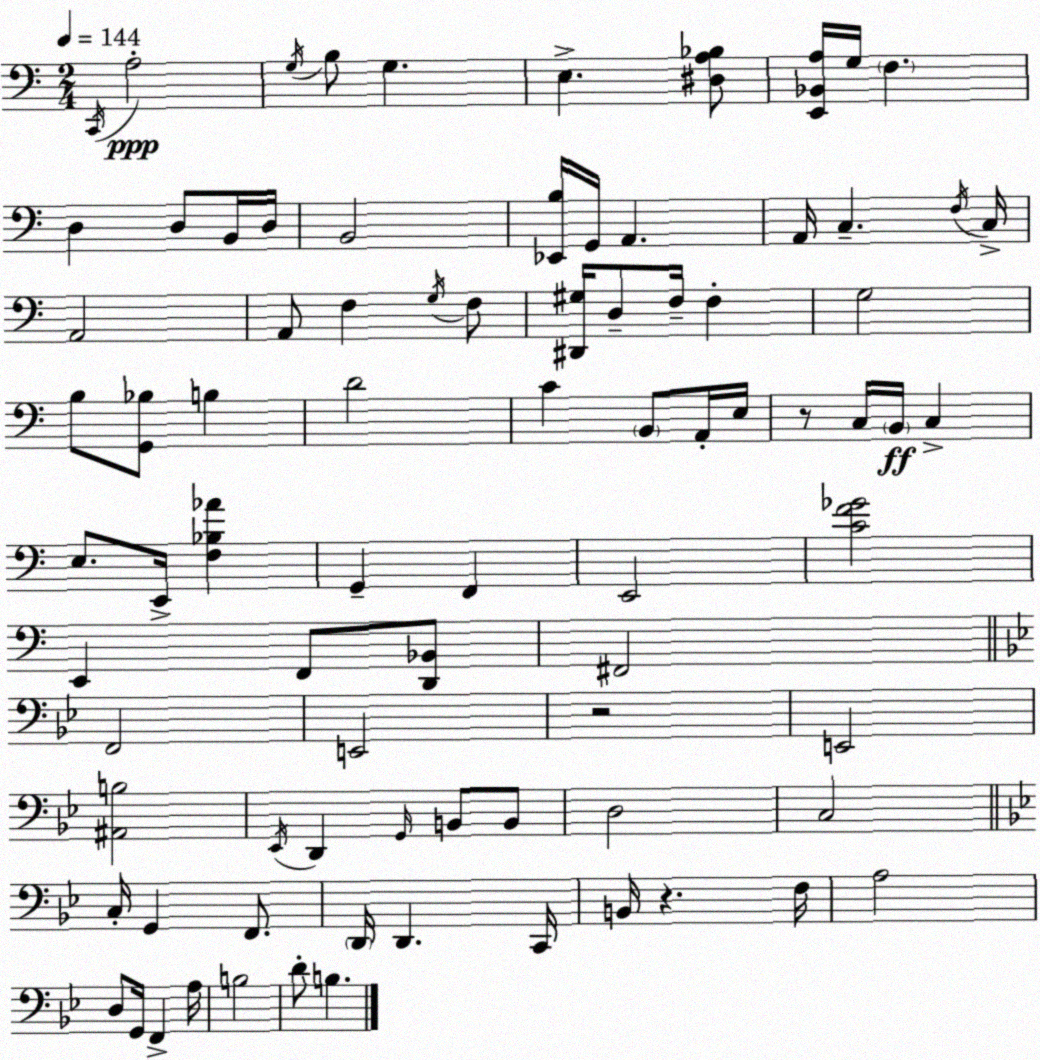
X:1
T:
M:2/4
L:1/8
Q:1/4=144
K:C clef=bass
{/C,,/2} !ppp!.A,4 | {/G,/2} B, G,3 | !accent!E,3 [^D,A,_B,] | [E,,_B,,A,]/2 G,/2 F,3 |
D,2 D, B,,/2 D,/2 | B,,4 | [_E,,B,]/2 G,,/2 A,,3 | A,,/2 !tenuto!C,3 {/F,/2} !accent!C,/2 |
A,,4 | A,, F,2 {/G,/2} F, | [^D,,^G,]/2 !tenuto!=D, !tenuto!F,/2 .F,2 | G,4 |
B, [G,,_B,] =B,2 | D4 | C2 B,, .A,,/2 E,/2 | z C,/2 !ff!B,,/2 !accent!C,2 |
E,3/2 !accent!E,,/2 [F,_B,_A]2 | !tenuto!G,,2 F,,2 | E,,4 | [CF_G]4 |
E,,2 F,, [D,,_B,,] | ^F,,4 ||
K:Bb clef=bass
F,,4 | =E,,4 | z4 | =E,,4 |
[^A,,=B,]4 | {/E,,/2} D,,2 {G,,/2} =B,, =B,, | D,4 | C,4 ||
K:Bb clef=bass
.C,/2 G,,2 F,,3/2 | D,,/2 D,,3 C,,/2 | =B,,/2 z3 F,/2 | A,4 |
D, G,,/2 !accent!F,,2 A,/2 | =B,4 | .D =B,3 |]